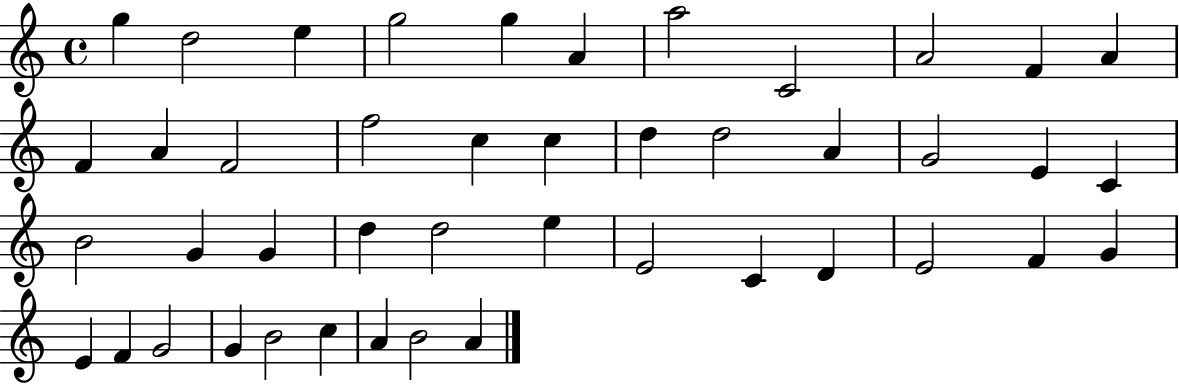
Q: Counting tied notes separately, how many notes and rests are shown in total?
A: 44